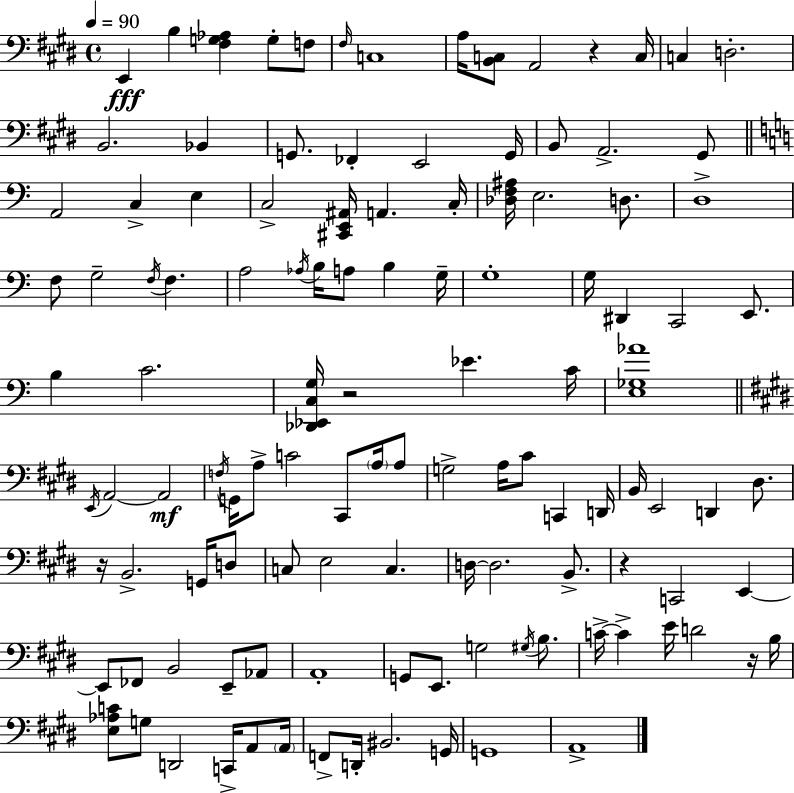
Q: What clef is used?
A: bass